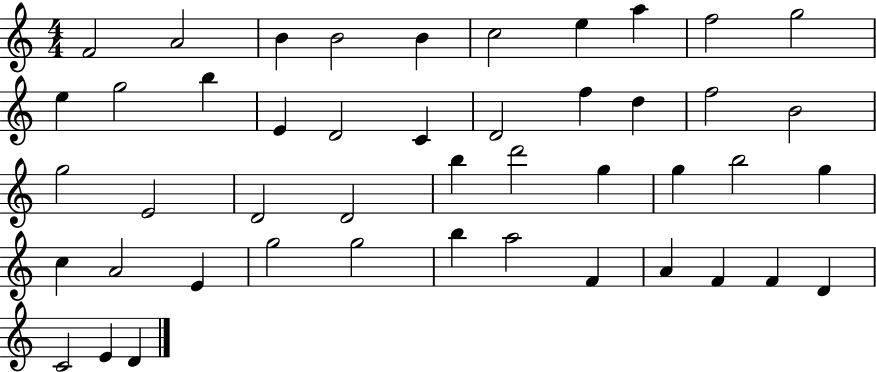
{
  \clef treble
  \numericTimeSignature
  \time 4/4
  \key c \major
  f'2 a'2 | b'4 b'2 b'4 | c''2 e''4 a''4 | f''2 g''2 | \break e''4 g''2 b''4 | e'4 d'2 c'4 | d'2 f''4 d''4 | f''2 b'2 | \break g''2 e'2 | d'2 d'2 | b''4 d'''2 g''4 | g''4 b''2 g''4 | \break c''4 a'2 e'4 | g''2 g''2 | b''4 a''2 f'4 | a'4 f'4 f'4 d'4 | \break c'2 e'4 d'4 | \bar "|."
}